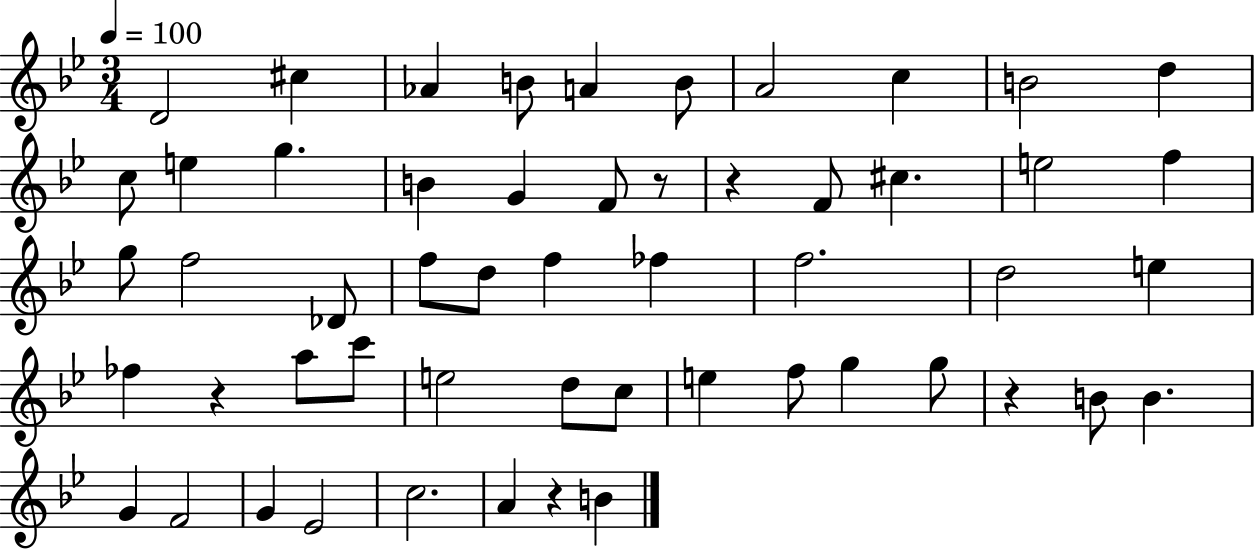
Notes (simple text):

D4/h C#5/q Ab4/q B4/e A4/q B4/e A4/h C5/q B4/h D5/q C5/e E5/q G5/q. B4/q G4/q F4/e R/e R/q F4/e C#5/q. E5/h F5/q G5/e F5/h Db4/e F5/e D5/e F5/q Fb5/q F5/h. D5/h E5/q Fb5/q R/q A5/e C6/e E5/h D5/e C5/e E5/q F5/e G5/q G5/e R/q B4/e B4/q. G4/q F4/h G4/q Eb4/h C5/h. A4/q R/q B4/q